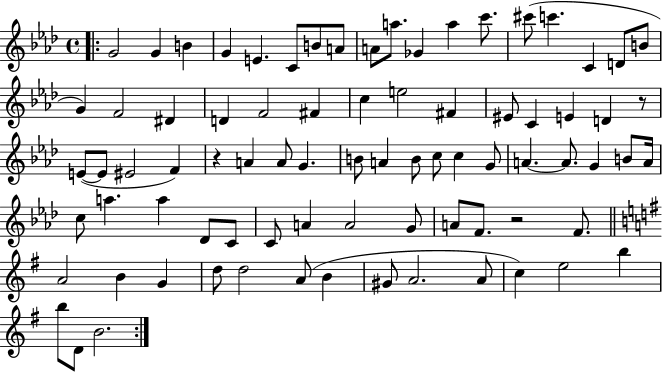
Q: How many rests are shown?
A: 3